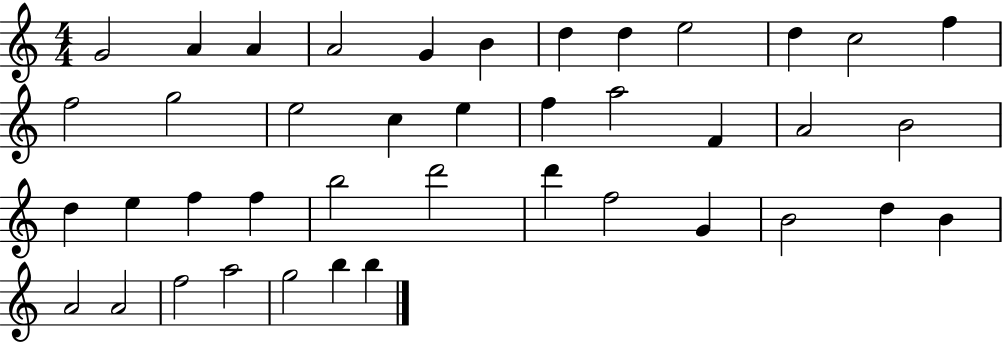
{
  \clef treble
  \numericTimeSignature
  \time 4/4
  \key c \major
  g'2 a'4 a'4 | a'2 g'4 b'4 | d''4 d''4 e''2 | d''4 c''2 f''4 | \break f''2 g''2 | e''2 c''4 e''4 | f''4 a''2 f'4 | a'2 b'2 | \break d''4 e''4 f''4 f''4 | b''2 d'''2 | d'''4 f''2 g'4 | b'2 d''4 b'4 | \break a'2 a'2 | f''2 a''2 | g''2 b''4 b''4 | \bar "|."
}